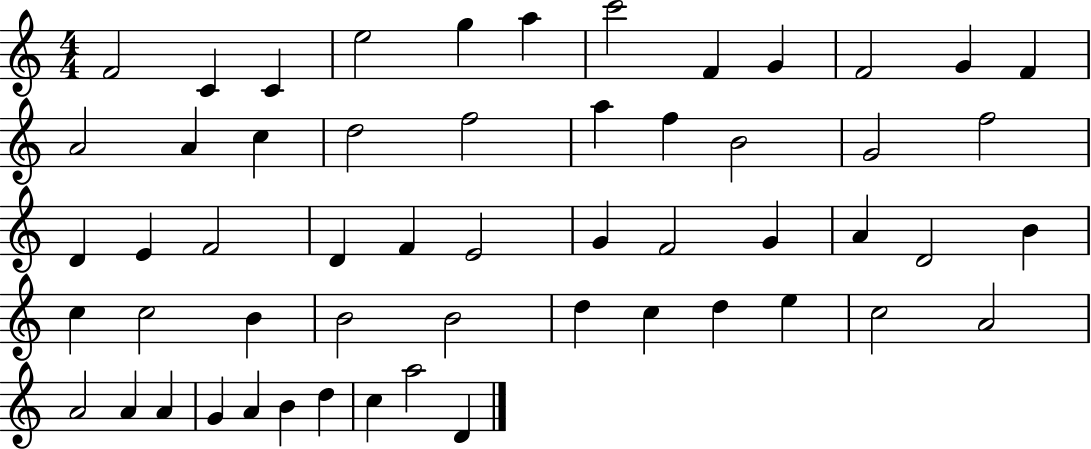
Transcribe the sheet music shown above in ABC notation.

X:1
T:
M:4/4
L:1/8
K:C
F4 C2 C2 | e4 g2 a2 | c'4 F2 G2 | F4 G2 F2 |
A4 A2 c2 | d4 f4 | a2 f2 B4 | G4 f4 |
D2 E2 F4 | D2 F2 E4 | G2 F4 G2 | A2 D4 B2 |
c2 c4 B2 | B4 B4 | d2 c2 d2 e2 | c4 A4 |
A4 A2 A2 | G2 A2 B2 d2 | c2 a4 D2 |]